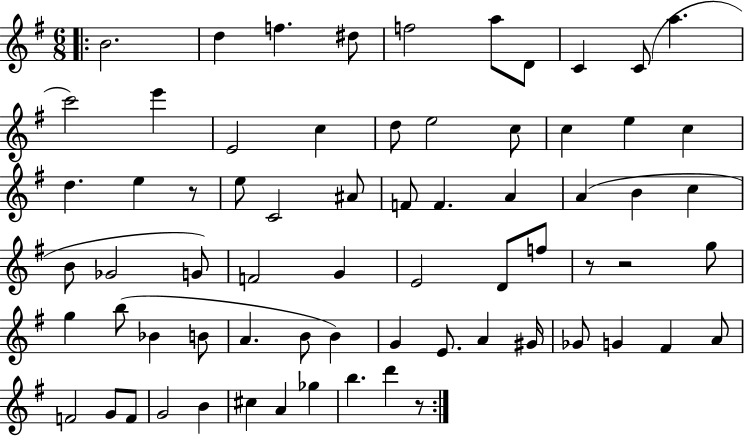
X:1
T:
M:6/8
L:1/8
K:G
|: B6 | d2 =f3 ^d | =f4 a D | C2 (C a3 |
c'4) e'2 | E4 c2 | d e4 c | c2 e2 c2 |
d3 e2 z | e C4 ^A | =F =F3 A2 | (A2 B2 c2 |
B _G4 =G) | =F4 G2 | E4 D =f | z z4 g |
g2 (b _B2 =B | A3 B B2) | G2 E3/2 A2 ^G/2 | _G =G2 F2 A |
=F4 G =F | G4 B2 | ^c2 A2 _g2 | b3 d'2 z :|